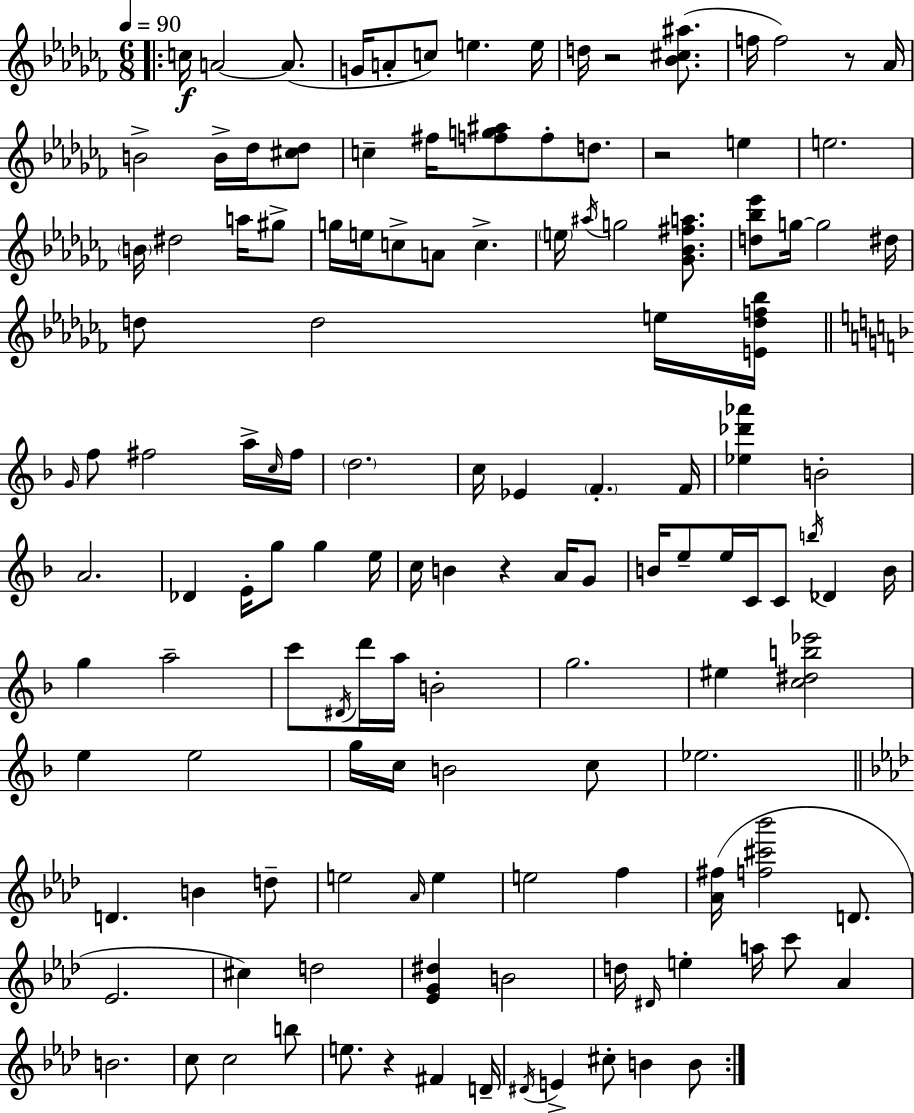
C5/s A4/h A4/e. G4/s A4/e C5/e E5/q. E5/s D5/s R/h [Bb4,C#5,A#5]/e. F5/s F5/h R/e Ab4/s B4/h B4/s Db5/s [C#5,Db5]/e C5/q F#5/s [F5,G5,A#5]/e F5/e D5/e. R/h E5/q E5/h. B4/s D#5/h A5/s G#5/e G5/s E5/s C5/e A4/e C5/q. E5/s {A#5/s} G5/h [Gb4,Bb4,F#5,A5]/e. [D5,Bb5,Eb6]/e G5/s G5/h D#5/s D5/e D5/h E5/s [E4,D5,F5,Bb5]/s {G4/s} F5/e F#5/h A5/s {C5/s} F#5/s D5/h. C5/s Eb4/q F4/q. F4/s [Eb5,Db6,Ab6]/q B4/h A4/h. Db4/q E4/s G5/e G5/q E5/s C5/s B4/q R/q A4/s G4/e B4/s E5/e E5/s C4/s C4/e {B5/s} Db4/q B4/s G5/q A5/h C6/e {D#4/s} D6/s A5/s B4/h G5/h. E#5/q [C5,D#5,B5,Eb6]/h E5/q E5/h G5/s C5/s B4/h C5/e Eb5/h. D4/q. B4/q D5/e E5/h {Ab4/s} E5/q E5/h F5/q [Ab4,F#5]/s [F5,C#6,Bb6]/h D4/e. Eb4/h. C#5/q D5/h [Eb4,G4,D#5]/q B4/h D5/s {D#4/s} E5/q A5/s C6/e Ab4/q B4/h. C5/e C5/h B5/e E5/e. R/q F#4/q D4/s {D#4/s} E4/q C#5/e B4/q B4/e